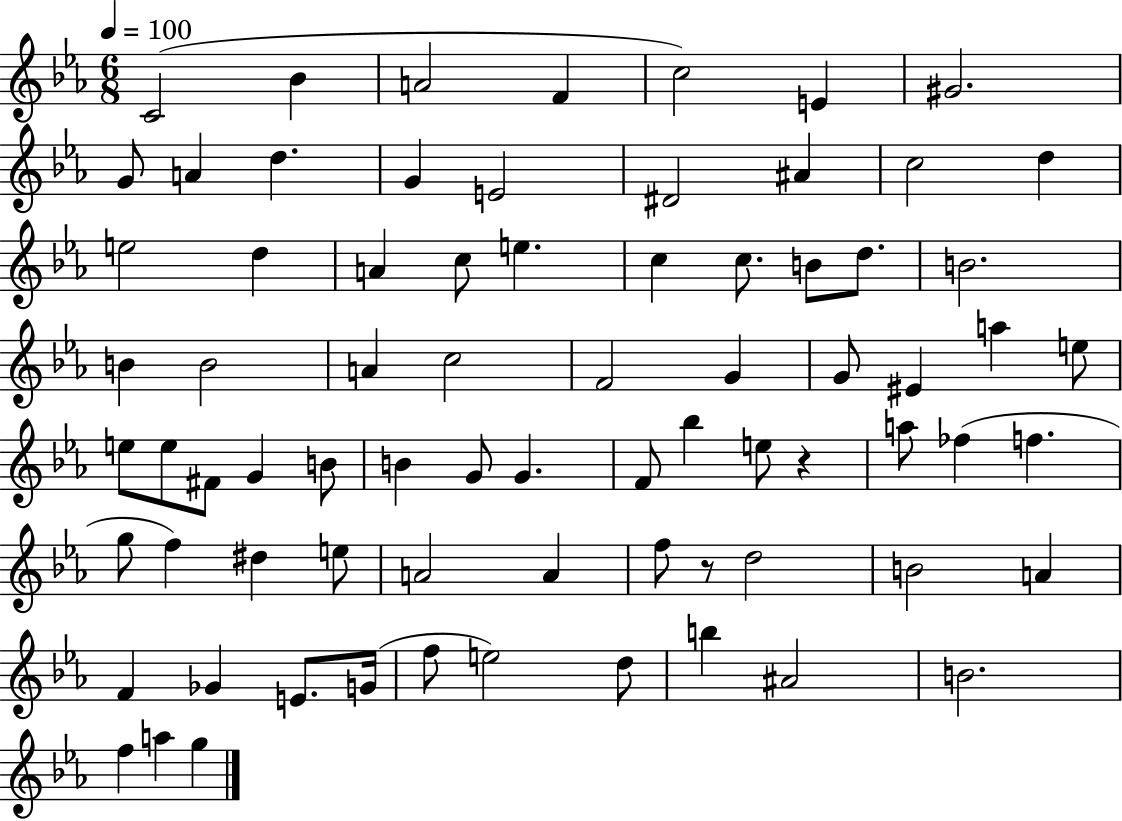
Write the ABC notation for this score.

X:1
T:
M:6/8
L:1/8
Q:1/4=100
K:Eb
(C4 B2 | =A4 F2 | c4) =E2 | ^G6 |
G =A2 d3 | G2 =E4 | ^D4 ^A2 | c4 d2 |
=e4 d2 | =A2 c =e3 | c2 c3/2 =B d3/2 | =B6 |
=B2 =B4 | =A2 c4 | F4 G2 | G ^E2 =a2 =e |
=e =e ^F G2 =B | =B2 G G3 | F b2 =e z2 | =a (_f2 =f3 |
g f2) ^d2 =e | =A4 =A2 | f z d4 | =B4 =A2 |
F2 _G2 =E3/2 (=G/2 | f =e4) d | =b2 ^A4 | =B6 |
f2 =a2 g2 |]